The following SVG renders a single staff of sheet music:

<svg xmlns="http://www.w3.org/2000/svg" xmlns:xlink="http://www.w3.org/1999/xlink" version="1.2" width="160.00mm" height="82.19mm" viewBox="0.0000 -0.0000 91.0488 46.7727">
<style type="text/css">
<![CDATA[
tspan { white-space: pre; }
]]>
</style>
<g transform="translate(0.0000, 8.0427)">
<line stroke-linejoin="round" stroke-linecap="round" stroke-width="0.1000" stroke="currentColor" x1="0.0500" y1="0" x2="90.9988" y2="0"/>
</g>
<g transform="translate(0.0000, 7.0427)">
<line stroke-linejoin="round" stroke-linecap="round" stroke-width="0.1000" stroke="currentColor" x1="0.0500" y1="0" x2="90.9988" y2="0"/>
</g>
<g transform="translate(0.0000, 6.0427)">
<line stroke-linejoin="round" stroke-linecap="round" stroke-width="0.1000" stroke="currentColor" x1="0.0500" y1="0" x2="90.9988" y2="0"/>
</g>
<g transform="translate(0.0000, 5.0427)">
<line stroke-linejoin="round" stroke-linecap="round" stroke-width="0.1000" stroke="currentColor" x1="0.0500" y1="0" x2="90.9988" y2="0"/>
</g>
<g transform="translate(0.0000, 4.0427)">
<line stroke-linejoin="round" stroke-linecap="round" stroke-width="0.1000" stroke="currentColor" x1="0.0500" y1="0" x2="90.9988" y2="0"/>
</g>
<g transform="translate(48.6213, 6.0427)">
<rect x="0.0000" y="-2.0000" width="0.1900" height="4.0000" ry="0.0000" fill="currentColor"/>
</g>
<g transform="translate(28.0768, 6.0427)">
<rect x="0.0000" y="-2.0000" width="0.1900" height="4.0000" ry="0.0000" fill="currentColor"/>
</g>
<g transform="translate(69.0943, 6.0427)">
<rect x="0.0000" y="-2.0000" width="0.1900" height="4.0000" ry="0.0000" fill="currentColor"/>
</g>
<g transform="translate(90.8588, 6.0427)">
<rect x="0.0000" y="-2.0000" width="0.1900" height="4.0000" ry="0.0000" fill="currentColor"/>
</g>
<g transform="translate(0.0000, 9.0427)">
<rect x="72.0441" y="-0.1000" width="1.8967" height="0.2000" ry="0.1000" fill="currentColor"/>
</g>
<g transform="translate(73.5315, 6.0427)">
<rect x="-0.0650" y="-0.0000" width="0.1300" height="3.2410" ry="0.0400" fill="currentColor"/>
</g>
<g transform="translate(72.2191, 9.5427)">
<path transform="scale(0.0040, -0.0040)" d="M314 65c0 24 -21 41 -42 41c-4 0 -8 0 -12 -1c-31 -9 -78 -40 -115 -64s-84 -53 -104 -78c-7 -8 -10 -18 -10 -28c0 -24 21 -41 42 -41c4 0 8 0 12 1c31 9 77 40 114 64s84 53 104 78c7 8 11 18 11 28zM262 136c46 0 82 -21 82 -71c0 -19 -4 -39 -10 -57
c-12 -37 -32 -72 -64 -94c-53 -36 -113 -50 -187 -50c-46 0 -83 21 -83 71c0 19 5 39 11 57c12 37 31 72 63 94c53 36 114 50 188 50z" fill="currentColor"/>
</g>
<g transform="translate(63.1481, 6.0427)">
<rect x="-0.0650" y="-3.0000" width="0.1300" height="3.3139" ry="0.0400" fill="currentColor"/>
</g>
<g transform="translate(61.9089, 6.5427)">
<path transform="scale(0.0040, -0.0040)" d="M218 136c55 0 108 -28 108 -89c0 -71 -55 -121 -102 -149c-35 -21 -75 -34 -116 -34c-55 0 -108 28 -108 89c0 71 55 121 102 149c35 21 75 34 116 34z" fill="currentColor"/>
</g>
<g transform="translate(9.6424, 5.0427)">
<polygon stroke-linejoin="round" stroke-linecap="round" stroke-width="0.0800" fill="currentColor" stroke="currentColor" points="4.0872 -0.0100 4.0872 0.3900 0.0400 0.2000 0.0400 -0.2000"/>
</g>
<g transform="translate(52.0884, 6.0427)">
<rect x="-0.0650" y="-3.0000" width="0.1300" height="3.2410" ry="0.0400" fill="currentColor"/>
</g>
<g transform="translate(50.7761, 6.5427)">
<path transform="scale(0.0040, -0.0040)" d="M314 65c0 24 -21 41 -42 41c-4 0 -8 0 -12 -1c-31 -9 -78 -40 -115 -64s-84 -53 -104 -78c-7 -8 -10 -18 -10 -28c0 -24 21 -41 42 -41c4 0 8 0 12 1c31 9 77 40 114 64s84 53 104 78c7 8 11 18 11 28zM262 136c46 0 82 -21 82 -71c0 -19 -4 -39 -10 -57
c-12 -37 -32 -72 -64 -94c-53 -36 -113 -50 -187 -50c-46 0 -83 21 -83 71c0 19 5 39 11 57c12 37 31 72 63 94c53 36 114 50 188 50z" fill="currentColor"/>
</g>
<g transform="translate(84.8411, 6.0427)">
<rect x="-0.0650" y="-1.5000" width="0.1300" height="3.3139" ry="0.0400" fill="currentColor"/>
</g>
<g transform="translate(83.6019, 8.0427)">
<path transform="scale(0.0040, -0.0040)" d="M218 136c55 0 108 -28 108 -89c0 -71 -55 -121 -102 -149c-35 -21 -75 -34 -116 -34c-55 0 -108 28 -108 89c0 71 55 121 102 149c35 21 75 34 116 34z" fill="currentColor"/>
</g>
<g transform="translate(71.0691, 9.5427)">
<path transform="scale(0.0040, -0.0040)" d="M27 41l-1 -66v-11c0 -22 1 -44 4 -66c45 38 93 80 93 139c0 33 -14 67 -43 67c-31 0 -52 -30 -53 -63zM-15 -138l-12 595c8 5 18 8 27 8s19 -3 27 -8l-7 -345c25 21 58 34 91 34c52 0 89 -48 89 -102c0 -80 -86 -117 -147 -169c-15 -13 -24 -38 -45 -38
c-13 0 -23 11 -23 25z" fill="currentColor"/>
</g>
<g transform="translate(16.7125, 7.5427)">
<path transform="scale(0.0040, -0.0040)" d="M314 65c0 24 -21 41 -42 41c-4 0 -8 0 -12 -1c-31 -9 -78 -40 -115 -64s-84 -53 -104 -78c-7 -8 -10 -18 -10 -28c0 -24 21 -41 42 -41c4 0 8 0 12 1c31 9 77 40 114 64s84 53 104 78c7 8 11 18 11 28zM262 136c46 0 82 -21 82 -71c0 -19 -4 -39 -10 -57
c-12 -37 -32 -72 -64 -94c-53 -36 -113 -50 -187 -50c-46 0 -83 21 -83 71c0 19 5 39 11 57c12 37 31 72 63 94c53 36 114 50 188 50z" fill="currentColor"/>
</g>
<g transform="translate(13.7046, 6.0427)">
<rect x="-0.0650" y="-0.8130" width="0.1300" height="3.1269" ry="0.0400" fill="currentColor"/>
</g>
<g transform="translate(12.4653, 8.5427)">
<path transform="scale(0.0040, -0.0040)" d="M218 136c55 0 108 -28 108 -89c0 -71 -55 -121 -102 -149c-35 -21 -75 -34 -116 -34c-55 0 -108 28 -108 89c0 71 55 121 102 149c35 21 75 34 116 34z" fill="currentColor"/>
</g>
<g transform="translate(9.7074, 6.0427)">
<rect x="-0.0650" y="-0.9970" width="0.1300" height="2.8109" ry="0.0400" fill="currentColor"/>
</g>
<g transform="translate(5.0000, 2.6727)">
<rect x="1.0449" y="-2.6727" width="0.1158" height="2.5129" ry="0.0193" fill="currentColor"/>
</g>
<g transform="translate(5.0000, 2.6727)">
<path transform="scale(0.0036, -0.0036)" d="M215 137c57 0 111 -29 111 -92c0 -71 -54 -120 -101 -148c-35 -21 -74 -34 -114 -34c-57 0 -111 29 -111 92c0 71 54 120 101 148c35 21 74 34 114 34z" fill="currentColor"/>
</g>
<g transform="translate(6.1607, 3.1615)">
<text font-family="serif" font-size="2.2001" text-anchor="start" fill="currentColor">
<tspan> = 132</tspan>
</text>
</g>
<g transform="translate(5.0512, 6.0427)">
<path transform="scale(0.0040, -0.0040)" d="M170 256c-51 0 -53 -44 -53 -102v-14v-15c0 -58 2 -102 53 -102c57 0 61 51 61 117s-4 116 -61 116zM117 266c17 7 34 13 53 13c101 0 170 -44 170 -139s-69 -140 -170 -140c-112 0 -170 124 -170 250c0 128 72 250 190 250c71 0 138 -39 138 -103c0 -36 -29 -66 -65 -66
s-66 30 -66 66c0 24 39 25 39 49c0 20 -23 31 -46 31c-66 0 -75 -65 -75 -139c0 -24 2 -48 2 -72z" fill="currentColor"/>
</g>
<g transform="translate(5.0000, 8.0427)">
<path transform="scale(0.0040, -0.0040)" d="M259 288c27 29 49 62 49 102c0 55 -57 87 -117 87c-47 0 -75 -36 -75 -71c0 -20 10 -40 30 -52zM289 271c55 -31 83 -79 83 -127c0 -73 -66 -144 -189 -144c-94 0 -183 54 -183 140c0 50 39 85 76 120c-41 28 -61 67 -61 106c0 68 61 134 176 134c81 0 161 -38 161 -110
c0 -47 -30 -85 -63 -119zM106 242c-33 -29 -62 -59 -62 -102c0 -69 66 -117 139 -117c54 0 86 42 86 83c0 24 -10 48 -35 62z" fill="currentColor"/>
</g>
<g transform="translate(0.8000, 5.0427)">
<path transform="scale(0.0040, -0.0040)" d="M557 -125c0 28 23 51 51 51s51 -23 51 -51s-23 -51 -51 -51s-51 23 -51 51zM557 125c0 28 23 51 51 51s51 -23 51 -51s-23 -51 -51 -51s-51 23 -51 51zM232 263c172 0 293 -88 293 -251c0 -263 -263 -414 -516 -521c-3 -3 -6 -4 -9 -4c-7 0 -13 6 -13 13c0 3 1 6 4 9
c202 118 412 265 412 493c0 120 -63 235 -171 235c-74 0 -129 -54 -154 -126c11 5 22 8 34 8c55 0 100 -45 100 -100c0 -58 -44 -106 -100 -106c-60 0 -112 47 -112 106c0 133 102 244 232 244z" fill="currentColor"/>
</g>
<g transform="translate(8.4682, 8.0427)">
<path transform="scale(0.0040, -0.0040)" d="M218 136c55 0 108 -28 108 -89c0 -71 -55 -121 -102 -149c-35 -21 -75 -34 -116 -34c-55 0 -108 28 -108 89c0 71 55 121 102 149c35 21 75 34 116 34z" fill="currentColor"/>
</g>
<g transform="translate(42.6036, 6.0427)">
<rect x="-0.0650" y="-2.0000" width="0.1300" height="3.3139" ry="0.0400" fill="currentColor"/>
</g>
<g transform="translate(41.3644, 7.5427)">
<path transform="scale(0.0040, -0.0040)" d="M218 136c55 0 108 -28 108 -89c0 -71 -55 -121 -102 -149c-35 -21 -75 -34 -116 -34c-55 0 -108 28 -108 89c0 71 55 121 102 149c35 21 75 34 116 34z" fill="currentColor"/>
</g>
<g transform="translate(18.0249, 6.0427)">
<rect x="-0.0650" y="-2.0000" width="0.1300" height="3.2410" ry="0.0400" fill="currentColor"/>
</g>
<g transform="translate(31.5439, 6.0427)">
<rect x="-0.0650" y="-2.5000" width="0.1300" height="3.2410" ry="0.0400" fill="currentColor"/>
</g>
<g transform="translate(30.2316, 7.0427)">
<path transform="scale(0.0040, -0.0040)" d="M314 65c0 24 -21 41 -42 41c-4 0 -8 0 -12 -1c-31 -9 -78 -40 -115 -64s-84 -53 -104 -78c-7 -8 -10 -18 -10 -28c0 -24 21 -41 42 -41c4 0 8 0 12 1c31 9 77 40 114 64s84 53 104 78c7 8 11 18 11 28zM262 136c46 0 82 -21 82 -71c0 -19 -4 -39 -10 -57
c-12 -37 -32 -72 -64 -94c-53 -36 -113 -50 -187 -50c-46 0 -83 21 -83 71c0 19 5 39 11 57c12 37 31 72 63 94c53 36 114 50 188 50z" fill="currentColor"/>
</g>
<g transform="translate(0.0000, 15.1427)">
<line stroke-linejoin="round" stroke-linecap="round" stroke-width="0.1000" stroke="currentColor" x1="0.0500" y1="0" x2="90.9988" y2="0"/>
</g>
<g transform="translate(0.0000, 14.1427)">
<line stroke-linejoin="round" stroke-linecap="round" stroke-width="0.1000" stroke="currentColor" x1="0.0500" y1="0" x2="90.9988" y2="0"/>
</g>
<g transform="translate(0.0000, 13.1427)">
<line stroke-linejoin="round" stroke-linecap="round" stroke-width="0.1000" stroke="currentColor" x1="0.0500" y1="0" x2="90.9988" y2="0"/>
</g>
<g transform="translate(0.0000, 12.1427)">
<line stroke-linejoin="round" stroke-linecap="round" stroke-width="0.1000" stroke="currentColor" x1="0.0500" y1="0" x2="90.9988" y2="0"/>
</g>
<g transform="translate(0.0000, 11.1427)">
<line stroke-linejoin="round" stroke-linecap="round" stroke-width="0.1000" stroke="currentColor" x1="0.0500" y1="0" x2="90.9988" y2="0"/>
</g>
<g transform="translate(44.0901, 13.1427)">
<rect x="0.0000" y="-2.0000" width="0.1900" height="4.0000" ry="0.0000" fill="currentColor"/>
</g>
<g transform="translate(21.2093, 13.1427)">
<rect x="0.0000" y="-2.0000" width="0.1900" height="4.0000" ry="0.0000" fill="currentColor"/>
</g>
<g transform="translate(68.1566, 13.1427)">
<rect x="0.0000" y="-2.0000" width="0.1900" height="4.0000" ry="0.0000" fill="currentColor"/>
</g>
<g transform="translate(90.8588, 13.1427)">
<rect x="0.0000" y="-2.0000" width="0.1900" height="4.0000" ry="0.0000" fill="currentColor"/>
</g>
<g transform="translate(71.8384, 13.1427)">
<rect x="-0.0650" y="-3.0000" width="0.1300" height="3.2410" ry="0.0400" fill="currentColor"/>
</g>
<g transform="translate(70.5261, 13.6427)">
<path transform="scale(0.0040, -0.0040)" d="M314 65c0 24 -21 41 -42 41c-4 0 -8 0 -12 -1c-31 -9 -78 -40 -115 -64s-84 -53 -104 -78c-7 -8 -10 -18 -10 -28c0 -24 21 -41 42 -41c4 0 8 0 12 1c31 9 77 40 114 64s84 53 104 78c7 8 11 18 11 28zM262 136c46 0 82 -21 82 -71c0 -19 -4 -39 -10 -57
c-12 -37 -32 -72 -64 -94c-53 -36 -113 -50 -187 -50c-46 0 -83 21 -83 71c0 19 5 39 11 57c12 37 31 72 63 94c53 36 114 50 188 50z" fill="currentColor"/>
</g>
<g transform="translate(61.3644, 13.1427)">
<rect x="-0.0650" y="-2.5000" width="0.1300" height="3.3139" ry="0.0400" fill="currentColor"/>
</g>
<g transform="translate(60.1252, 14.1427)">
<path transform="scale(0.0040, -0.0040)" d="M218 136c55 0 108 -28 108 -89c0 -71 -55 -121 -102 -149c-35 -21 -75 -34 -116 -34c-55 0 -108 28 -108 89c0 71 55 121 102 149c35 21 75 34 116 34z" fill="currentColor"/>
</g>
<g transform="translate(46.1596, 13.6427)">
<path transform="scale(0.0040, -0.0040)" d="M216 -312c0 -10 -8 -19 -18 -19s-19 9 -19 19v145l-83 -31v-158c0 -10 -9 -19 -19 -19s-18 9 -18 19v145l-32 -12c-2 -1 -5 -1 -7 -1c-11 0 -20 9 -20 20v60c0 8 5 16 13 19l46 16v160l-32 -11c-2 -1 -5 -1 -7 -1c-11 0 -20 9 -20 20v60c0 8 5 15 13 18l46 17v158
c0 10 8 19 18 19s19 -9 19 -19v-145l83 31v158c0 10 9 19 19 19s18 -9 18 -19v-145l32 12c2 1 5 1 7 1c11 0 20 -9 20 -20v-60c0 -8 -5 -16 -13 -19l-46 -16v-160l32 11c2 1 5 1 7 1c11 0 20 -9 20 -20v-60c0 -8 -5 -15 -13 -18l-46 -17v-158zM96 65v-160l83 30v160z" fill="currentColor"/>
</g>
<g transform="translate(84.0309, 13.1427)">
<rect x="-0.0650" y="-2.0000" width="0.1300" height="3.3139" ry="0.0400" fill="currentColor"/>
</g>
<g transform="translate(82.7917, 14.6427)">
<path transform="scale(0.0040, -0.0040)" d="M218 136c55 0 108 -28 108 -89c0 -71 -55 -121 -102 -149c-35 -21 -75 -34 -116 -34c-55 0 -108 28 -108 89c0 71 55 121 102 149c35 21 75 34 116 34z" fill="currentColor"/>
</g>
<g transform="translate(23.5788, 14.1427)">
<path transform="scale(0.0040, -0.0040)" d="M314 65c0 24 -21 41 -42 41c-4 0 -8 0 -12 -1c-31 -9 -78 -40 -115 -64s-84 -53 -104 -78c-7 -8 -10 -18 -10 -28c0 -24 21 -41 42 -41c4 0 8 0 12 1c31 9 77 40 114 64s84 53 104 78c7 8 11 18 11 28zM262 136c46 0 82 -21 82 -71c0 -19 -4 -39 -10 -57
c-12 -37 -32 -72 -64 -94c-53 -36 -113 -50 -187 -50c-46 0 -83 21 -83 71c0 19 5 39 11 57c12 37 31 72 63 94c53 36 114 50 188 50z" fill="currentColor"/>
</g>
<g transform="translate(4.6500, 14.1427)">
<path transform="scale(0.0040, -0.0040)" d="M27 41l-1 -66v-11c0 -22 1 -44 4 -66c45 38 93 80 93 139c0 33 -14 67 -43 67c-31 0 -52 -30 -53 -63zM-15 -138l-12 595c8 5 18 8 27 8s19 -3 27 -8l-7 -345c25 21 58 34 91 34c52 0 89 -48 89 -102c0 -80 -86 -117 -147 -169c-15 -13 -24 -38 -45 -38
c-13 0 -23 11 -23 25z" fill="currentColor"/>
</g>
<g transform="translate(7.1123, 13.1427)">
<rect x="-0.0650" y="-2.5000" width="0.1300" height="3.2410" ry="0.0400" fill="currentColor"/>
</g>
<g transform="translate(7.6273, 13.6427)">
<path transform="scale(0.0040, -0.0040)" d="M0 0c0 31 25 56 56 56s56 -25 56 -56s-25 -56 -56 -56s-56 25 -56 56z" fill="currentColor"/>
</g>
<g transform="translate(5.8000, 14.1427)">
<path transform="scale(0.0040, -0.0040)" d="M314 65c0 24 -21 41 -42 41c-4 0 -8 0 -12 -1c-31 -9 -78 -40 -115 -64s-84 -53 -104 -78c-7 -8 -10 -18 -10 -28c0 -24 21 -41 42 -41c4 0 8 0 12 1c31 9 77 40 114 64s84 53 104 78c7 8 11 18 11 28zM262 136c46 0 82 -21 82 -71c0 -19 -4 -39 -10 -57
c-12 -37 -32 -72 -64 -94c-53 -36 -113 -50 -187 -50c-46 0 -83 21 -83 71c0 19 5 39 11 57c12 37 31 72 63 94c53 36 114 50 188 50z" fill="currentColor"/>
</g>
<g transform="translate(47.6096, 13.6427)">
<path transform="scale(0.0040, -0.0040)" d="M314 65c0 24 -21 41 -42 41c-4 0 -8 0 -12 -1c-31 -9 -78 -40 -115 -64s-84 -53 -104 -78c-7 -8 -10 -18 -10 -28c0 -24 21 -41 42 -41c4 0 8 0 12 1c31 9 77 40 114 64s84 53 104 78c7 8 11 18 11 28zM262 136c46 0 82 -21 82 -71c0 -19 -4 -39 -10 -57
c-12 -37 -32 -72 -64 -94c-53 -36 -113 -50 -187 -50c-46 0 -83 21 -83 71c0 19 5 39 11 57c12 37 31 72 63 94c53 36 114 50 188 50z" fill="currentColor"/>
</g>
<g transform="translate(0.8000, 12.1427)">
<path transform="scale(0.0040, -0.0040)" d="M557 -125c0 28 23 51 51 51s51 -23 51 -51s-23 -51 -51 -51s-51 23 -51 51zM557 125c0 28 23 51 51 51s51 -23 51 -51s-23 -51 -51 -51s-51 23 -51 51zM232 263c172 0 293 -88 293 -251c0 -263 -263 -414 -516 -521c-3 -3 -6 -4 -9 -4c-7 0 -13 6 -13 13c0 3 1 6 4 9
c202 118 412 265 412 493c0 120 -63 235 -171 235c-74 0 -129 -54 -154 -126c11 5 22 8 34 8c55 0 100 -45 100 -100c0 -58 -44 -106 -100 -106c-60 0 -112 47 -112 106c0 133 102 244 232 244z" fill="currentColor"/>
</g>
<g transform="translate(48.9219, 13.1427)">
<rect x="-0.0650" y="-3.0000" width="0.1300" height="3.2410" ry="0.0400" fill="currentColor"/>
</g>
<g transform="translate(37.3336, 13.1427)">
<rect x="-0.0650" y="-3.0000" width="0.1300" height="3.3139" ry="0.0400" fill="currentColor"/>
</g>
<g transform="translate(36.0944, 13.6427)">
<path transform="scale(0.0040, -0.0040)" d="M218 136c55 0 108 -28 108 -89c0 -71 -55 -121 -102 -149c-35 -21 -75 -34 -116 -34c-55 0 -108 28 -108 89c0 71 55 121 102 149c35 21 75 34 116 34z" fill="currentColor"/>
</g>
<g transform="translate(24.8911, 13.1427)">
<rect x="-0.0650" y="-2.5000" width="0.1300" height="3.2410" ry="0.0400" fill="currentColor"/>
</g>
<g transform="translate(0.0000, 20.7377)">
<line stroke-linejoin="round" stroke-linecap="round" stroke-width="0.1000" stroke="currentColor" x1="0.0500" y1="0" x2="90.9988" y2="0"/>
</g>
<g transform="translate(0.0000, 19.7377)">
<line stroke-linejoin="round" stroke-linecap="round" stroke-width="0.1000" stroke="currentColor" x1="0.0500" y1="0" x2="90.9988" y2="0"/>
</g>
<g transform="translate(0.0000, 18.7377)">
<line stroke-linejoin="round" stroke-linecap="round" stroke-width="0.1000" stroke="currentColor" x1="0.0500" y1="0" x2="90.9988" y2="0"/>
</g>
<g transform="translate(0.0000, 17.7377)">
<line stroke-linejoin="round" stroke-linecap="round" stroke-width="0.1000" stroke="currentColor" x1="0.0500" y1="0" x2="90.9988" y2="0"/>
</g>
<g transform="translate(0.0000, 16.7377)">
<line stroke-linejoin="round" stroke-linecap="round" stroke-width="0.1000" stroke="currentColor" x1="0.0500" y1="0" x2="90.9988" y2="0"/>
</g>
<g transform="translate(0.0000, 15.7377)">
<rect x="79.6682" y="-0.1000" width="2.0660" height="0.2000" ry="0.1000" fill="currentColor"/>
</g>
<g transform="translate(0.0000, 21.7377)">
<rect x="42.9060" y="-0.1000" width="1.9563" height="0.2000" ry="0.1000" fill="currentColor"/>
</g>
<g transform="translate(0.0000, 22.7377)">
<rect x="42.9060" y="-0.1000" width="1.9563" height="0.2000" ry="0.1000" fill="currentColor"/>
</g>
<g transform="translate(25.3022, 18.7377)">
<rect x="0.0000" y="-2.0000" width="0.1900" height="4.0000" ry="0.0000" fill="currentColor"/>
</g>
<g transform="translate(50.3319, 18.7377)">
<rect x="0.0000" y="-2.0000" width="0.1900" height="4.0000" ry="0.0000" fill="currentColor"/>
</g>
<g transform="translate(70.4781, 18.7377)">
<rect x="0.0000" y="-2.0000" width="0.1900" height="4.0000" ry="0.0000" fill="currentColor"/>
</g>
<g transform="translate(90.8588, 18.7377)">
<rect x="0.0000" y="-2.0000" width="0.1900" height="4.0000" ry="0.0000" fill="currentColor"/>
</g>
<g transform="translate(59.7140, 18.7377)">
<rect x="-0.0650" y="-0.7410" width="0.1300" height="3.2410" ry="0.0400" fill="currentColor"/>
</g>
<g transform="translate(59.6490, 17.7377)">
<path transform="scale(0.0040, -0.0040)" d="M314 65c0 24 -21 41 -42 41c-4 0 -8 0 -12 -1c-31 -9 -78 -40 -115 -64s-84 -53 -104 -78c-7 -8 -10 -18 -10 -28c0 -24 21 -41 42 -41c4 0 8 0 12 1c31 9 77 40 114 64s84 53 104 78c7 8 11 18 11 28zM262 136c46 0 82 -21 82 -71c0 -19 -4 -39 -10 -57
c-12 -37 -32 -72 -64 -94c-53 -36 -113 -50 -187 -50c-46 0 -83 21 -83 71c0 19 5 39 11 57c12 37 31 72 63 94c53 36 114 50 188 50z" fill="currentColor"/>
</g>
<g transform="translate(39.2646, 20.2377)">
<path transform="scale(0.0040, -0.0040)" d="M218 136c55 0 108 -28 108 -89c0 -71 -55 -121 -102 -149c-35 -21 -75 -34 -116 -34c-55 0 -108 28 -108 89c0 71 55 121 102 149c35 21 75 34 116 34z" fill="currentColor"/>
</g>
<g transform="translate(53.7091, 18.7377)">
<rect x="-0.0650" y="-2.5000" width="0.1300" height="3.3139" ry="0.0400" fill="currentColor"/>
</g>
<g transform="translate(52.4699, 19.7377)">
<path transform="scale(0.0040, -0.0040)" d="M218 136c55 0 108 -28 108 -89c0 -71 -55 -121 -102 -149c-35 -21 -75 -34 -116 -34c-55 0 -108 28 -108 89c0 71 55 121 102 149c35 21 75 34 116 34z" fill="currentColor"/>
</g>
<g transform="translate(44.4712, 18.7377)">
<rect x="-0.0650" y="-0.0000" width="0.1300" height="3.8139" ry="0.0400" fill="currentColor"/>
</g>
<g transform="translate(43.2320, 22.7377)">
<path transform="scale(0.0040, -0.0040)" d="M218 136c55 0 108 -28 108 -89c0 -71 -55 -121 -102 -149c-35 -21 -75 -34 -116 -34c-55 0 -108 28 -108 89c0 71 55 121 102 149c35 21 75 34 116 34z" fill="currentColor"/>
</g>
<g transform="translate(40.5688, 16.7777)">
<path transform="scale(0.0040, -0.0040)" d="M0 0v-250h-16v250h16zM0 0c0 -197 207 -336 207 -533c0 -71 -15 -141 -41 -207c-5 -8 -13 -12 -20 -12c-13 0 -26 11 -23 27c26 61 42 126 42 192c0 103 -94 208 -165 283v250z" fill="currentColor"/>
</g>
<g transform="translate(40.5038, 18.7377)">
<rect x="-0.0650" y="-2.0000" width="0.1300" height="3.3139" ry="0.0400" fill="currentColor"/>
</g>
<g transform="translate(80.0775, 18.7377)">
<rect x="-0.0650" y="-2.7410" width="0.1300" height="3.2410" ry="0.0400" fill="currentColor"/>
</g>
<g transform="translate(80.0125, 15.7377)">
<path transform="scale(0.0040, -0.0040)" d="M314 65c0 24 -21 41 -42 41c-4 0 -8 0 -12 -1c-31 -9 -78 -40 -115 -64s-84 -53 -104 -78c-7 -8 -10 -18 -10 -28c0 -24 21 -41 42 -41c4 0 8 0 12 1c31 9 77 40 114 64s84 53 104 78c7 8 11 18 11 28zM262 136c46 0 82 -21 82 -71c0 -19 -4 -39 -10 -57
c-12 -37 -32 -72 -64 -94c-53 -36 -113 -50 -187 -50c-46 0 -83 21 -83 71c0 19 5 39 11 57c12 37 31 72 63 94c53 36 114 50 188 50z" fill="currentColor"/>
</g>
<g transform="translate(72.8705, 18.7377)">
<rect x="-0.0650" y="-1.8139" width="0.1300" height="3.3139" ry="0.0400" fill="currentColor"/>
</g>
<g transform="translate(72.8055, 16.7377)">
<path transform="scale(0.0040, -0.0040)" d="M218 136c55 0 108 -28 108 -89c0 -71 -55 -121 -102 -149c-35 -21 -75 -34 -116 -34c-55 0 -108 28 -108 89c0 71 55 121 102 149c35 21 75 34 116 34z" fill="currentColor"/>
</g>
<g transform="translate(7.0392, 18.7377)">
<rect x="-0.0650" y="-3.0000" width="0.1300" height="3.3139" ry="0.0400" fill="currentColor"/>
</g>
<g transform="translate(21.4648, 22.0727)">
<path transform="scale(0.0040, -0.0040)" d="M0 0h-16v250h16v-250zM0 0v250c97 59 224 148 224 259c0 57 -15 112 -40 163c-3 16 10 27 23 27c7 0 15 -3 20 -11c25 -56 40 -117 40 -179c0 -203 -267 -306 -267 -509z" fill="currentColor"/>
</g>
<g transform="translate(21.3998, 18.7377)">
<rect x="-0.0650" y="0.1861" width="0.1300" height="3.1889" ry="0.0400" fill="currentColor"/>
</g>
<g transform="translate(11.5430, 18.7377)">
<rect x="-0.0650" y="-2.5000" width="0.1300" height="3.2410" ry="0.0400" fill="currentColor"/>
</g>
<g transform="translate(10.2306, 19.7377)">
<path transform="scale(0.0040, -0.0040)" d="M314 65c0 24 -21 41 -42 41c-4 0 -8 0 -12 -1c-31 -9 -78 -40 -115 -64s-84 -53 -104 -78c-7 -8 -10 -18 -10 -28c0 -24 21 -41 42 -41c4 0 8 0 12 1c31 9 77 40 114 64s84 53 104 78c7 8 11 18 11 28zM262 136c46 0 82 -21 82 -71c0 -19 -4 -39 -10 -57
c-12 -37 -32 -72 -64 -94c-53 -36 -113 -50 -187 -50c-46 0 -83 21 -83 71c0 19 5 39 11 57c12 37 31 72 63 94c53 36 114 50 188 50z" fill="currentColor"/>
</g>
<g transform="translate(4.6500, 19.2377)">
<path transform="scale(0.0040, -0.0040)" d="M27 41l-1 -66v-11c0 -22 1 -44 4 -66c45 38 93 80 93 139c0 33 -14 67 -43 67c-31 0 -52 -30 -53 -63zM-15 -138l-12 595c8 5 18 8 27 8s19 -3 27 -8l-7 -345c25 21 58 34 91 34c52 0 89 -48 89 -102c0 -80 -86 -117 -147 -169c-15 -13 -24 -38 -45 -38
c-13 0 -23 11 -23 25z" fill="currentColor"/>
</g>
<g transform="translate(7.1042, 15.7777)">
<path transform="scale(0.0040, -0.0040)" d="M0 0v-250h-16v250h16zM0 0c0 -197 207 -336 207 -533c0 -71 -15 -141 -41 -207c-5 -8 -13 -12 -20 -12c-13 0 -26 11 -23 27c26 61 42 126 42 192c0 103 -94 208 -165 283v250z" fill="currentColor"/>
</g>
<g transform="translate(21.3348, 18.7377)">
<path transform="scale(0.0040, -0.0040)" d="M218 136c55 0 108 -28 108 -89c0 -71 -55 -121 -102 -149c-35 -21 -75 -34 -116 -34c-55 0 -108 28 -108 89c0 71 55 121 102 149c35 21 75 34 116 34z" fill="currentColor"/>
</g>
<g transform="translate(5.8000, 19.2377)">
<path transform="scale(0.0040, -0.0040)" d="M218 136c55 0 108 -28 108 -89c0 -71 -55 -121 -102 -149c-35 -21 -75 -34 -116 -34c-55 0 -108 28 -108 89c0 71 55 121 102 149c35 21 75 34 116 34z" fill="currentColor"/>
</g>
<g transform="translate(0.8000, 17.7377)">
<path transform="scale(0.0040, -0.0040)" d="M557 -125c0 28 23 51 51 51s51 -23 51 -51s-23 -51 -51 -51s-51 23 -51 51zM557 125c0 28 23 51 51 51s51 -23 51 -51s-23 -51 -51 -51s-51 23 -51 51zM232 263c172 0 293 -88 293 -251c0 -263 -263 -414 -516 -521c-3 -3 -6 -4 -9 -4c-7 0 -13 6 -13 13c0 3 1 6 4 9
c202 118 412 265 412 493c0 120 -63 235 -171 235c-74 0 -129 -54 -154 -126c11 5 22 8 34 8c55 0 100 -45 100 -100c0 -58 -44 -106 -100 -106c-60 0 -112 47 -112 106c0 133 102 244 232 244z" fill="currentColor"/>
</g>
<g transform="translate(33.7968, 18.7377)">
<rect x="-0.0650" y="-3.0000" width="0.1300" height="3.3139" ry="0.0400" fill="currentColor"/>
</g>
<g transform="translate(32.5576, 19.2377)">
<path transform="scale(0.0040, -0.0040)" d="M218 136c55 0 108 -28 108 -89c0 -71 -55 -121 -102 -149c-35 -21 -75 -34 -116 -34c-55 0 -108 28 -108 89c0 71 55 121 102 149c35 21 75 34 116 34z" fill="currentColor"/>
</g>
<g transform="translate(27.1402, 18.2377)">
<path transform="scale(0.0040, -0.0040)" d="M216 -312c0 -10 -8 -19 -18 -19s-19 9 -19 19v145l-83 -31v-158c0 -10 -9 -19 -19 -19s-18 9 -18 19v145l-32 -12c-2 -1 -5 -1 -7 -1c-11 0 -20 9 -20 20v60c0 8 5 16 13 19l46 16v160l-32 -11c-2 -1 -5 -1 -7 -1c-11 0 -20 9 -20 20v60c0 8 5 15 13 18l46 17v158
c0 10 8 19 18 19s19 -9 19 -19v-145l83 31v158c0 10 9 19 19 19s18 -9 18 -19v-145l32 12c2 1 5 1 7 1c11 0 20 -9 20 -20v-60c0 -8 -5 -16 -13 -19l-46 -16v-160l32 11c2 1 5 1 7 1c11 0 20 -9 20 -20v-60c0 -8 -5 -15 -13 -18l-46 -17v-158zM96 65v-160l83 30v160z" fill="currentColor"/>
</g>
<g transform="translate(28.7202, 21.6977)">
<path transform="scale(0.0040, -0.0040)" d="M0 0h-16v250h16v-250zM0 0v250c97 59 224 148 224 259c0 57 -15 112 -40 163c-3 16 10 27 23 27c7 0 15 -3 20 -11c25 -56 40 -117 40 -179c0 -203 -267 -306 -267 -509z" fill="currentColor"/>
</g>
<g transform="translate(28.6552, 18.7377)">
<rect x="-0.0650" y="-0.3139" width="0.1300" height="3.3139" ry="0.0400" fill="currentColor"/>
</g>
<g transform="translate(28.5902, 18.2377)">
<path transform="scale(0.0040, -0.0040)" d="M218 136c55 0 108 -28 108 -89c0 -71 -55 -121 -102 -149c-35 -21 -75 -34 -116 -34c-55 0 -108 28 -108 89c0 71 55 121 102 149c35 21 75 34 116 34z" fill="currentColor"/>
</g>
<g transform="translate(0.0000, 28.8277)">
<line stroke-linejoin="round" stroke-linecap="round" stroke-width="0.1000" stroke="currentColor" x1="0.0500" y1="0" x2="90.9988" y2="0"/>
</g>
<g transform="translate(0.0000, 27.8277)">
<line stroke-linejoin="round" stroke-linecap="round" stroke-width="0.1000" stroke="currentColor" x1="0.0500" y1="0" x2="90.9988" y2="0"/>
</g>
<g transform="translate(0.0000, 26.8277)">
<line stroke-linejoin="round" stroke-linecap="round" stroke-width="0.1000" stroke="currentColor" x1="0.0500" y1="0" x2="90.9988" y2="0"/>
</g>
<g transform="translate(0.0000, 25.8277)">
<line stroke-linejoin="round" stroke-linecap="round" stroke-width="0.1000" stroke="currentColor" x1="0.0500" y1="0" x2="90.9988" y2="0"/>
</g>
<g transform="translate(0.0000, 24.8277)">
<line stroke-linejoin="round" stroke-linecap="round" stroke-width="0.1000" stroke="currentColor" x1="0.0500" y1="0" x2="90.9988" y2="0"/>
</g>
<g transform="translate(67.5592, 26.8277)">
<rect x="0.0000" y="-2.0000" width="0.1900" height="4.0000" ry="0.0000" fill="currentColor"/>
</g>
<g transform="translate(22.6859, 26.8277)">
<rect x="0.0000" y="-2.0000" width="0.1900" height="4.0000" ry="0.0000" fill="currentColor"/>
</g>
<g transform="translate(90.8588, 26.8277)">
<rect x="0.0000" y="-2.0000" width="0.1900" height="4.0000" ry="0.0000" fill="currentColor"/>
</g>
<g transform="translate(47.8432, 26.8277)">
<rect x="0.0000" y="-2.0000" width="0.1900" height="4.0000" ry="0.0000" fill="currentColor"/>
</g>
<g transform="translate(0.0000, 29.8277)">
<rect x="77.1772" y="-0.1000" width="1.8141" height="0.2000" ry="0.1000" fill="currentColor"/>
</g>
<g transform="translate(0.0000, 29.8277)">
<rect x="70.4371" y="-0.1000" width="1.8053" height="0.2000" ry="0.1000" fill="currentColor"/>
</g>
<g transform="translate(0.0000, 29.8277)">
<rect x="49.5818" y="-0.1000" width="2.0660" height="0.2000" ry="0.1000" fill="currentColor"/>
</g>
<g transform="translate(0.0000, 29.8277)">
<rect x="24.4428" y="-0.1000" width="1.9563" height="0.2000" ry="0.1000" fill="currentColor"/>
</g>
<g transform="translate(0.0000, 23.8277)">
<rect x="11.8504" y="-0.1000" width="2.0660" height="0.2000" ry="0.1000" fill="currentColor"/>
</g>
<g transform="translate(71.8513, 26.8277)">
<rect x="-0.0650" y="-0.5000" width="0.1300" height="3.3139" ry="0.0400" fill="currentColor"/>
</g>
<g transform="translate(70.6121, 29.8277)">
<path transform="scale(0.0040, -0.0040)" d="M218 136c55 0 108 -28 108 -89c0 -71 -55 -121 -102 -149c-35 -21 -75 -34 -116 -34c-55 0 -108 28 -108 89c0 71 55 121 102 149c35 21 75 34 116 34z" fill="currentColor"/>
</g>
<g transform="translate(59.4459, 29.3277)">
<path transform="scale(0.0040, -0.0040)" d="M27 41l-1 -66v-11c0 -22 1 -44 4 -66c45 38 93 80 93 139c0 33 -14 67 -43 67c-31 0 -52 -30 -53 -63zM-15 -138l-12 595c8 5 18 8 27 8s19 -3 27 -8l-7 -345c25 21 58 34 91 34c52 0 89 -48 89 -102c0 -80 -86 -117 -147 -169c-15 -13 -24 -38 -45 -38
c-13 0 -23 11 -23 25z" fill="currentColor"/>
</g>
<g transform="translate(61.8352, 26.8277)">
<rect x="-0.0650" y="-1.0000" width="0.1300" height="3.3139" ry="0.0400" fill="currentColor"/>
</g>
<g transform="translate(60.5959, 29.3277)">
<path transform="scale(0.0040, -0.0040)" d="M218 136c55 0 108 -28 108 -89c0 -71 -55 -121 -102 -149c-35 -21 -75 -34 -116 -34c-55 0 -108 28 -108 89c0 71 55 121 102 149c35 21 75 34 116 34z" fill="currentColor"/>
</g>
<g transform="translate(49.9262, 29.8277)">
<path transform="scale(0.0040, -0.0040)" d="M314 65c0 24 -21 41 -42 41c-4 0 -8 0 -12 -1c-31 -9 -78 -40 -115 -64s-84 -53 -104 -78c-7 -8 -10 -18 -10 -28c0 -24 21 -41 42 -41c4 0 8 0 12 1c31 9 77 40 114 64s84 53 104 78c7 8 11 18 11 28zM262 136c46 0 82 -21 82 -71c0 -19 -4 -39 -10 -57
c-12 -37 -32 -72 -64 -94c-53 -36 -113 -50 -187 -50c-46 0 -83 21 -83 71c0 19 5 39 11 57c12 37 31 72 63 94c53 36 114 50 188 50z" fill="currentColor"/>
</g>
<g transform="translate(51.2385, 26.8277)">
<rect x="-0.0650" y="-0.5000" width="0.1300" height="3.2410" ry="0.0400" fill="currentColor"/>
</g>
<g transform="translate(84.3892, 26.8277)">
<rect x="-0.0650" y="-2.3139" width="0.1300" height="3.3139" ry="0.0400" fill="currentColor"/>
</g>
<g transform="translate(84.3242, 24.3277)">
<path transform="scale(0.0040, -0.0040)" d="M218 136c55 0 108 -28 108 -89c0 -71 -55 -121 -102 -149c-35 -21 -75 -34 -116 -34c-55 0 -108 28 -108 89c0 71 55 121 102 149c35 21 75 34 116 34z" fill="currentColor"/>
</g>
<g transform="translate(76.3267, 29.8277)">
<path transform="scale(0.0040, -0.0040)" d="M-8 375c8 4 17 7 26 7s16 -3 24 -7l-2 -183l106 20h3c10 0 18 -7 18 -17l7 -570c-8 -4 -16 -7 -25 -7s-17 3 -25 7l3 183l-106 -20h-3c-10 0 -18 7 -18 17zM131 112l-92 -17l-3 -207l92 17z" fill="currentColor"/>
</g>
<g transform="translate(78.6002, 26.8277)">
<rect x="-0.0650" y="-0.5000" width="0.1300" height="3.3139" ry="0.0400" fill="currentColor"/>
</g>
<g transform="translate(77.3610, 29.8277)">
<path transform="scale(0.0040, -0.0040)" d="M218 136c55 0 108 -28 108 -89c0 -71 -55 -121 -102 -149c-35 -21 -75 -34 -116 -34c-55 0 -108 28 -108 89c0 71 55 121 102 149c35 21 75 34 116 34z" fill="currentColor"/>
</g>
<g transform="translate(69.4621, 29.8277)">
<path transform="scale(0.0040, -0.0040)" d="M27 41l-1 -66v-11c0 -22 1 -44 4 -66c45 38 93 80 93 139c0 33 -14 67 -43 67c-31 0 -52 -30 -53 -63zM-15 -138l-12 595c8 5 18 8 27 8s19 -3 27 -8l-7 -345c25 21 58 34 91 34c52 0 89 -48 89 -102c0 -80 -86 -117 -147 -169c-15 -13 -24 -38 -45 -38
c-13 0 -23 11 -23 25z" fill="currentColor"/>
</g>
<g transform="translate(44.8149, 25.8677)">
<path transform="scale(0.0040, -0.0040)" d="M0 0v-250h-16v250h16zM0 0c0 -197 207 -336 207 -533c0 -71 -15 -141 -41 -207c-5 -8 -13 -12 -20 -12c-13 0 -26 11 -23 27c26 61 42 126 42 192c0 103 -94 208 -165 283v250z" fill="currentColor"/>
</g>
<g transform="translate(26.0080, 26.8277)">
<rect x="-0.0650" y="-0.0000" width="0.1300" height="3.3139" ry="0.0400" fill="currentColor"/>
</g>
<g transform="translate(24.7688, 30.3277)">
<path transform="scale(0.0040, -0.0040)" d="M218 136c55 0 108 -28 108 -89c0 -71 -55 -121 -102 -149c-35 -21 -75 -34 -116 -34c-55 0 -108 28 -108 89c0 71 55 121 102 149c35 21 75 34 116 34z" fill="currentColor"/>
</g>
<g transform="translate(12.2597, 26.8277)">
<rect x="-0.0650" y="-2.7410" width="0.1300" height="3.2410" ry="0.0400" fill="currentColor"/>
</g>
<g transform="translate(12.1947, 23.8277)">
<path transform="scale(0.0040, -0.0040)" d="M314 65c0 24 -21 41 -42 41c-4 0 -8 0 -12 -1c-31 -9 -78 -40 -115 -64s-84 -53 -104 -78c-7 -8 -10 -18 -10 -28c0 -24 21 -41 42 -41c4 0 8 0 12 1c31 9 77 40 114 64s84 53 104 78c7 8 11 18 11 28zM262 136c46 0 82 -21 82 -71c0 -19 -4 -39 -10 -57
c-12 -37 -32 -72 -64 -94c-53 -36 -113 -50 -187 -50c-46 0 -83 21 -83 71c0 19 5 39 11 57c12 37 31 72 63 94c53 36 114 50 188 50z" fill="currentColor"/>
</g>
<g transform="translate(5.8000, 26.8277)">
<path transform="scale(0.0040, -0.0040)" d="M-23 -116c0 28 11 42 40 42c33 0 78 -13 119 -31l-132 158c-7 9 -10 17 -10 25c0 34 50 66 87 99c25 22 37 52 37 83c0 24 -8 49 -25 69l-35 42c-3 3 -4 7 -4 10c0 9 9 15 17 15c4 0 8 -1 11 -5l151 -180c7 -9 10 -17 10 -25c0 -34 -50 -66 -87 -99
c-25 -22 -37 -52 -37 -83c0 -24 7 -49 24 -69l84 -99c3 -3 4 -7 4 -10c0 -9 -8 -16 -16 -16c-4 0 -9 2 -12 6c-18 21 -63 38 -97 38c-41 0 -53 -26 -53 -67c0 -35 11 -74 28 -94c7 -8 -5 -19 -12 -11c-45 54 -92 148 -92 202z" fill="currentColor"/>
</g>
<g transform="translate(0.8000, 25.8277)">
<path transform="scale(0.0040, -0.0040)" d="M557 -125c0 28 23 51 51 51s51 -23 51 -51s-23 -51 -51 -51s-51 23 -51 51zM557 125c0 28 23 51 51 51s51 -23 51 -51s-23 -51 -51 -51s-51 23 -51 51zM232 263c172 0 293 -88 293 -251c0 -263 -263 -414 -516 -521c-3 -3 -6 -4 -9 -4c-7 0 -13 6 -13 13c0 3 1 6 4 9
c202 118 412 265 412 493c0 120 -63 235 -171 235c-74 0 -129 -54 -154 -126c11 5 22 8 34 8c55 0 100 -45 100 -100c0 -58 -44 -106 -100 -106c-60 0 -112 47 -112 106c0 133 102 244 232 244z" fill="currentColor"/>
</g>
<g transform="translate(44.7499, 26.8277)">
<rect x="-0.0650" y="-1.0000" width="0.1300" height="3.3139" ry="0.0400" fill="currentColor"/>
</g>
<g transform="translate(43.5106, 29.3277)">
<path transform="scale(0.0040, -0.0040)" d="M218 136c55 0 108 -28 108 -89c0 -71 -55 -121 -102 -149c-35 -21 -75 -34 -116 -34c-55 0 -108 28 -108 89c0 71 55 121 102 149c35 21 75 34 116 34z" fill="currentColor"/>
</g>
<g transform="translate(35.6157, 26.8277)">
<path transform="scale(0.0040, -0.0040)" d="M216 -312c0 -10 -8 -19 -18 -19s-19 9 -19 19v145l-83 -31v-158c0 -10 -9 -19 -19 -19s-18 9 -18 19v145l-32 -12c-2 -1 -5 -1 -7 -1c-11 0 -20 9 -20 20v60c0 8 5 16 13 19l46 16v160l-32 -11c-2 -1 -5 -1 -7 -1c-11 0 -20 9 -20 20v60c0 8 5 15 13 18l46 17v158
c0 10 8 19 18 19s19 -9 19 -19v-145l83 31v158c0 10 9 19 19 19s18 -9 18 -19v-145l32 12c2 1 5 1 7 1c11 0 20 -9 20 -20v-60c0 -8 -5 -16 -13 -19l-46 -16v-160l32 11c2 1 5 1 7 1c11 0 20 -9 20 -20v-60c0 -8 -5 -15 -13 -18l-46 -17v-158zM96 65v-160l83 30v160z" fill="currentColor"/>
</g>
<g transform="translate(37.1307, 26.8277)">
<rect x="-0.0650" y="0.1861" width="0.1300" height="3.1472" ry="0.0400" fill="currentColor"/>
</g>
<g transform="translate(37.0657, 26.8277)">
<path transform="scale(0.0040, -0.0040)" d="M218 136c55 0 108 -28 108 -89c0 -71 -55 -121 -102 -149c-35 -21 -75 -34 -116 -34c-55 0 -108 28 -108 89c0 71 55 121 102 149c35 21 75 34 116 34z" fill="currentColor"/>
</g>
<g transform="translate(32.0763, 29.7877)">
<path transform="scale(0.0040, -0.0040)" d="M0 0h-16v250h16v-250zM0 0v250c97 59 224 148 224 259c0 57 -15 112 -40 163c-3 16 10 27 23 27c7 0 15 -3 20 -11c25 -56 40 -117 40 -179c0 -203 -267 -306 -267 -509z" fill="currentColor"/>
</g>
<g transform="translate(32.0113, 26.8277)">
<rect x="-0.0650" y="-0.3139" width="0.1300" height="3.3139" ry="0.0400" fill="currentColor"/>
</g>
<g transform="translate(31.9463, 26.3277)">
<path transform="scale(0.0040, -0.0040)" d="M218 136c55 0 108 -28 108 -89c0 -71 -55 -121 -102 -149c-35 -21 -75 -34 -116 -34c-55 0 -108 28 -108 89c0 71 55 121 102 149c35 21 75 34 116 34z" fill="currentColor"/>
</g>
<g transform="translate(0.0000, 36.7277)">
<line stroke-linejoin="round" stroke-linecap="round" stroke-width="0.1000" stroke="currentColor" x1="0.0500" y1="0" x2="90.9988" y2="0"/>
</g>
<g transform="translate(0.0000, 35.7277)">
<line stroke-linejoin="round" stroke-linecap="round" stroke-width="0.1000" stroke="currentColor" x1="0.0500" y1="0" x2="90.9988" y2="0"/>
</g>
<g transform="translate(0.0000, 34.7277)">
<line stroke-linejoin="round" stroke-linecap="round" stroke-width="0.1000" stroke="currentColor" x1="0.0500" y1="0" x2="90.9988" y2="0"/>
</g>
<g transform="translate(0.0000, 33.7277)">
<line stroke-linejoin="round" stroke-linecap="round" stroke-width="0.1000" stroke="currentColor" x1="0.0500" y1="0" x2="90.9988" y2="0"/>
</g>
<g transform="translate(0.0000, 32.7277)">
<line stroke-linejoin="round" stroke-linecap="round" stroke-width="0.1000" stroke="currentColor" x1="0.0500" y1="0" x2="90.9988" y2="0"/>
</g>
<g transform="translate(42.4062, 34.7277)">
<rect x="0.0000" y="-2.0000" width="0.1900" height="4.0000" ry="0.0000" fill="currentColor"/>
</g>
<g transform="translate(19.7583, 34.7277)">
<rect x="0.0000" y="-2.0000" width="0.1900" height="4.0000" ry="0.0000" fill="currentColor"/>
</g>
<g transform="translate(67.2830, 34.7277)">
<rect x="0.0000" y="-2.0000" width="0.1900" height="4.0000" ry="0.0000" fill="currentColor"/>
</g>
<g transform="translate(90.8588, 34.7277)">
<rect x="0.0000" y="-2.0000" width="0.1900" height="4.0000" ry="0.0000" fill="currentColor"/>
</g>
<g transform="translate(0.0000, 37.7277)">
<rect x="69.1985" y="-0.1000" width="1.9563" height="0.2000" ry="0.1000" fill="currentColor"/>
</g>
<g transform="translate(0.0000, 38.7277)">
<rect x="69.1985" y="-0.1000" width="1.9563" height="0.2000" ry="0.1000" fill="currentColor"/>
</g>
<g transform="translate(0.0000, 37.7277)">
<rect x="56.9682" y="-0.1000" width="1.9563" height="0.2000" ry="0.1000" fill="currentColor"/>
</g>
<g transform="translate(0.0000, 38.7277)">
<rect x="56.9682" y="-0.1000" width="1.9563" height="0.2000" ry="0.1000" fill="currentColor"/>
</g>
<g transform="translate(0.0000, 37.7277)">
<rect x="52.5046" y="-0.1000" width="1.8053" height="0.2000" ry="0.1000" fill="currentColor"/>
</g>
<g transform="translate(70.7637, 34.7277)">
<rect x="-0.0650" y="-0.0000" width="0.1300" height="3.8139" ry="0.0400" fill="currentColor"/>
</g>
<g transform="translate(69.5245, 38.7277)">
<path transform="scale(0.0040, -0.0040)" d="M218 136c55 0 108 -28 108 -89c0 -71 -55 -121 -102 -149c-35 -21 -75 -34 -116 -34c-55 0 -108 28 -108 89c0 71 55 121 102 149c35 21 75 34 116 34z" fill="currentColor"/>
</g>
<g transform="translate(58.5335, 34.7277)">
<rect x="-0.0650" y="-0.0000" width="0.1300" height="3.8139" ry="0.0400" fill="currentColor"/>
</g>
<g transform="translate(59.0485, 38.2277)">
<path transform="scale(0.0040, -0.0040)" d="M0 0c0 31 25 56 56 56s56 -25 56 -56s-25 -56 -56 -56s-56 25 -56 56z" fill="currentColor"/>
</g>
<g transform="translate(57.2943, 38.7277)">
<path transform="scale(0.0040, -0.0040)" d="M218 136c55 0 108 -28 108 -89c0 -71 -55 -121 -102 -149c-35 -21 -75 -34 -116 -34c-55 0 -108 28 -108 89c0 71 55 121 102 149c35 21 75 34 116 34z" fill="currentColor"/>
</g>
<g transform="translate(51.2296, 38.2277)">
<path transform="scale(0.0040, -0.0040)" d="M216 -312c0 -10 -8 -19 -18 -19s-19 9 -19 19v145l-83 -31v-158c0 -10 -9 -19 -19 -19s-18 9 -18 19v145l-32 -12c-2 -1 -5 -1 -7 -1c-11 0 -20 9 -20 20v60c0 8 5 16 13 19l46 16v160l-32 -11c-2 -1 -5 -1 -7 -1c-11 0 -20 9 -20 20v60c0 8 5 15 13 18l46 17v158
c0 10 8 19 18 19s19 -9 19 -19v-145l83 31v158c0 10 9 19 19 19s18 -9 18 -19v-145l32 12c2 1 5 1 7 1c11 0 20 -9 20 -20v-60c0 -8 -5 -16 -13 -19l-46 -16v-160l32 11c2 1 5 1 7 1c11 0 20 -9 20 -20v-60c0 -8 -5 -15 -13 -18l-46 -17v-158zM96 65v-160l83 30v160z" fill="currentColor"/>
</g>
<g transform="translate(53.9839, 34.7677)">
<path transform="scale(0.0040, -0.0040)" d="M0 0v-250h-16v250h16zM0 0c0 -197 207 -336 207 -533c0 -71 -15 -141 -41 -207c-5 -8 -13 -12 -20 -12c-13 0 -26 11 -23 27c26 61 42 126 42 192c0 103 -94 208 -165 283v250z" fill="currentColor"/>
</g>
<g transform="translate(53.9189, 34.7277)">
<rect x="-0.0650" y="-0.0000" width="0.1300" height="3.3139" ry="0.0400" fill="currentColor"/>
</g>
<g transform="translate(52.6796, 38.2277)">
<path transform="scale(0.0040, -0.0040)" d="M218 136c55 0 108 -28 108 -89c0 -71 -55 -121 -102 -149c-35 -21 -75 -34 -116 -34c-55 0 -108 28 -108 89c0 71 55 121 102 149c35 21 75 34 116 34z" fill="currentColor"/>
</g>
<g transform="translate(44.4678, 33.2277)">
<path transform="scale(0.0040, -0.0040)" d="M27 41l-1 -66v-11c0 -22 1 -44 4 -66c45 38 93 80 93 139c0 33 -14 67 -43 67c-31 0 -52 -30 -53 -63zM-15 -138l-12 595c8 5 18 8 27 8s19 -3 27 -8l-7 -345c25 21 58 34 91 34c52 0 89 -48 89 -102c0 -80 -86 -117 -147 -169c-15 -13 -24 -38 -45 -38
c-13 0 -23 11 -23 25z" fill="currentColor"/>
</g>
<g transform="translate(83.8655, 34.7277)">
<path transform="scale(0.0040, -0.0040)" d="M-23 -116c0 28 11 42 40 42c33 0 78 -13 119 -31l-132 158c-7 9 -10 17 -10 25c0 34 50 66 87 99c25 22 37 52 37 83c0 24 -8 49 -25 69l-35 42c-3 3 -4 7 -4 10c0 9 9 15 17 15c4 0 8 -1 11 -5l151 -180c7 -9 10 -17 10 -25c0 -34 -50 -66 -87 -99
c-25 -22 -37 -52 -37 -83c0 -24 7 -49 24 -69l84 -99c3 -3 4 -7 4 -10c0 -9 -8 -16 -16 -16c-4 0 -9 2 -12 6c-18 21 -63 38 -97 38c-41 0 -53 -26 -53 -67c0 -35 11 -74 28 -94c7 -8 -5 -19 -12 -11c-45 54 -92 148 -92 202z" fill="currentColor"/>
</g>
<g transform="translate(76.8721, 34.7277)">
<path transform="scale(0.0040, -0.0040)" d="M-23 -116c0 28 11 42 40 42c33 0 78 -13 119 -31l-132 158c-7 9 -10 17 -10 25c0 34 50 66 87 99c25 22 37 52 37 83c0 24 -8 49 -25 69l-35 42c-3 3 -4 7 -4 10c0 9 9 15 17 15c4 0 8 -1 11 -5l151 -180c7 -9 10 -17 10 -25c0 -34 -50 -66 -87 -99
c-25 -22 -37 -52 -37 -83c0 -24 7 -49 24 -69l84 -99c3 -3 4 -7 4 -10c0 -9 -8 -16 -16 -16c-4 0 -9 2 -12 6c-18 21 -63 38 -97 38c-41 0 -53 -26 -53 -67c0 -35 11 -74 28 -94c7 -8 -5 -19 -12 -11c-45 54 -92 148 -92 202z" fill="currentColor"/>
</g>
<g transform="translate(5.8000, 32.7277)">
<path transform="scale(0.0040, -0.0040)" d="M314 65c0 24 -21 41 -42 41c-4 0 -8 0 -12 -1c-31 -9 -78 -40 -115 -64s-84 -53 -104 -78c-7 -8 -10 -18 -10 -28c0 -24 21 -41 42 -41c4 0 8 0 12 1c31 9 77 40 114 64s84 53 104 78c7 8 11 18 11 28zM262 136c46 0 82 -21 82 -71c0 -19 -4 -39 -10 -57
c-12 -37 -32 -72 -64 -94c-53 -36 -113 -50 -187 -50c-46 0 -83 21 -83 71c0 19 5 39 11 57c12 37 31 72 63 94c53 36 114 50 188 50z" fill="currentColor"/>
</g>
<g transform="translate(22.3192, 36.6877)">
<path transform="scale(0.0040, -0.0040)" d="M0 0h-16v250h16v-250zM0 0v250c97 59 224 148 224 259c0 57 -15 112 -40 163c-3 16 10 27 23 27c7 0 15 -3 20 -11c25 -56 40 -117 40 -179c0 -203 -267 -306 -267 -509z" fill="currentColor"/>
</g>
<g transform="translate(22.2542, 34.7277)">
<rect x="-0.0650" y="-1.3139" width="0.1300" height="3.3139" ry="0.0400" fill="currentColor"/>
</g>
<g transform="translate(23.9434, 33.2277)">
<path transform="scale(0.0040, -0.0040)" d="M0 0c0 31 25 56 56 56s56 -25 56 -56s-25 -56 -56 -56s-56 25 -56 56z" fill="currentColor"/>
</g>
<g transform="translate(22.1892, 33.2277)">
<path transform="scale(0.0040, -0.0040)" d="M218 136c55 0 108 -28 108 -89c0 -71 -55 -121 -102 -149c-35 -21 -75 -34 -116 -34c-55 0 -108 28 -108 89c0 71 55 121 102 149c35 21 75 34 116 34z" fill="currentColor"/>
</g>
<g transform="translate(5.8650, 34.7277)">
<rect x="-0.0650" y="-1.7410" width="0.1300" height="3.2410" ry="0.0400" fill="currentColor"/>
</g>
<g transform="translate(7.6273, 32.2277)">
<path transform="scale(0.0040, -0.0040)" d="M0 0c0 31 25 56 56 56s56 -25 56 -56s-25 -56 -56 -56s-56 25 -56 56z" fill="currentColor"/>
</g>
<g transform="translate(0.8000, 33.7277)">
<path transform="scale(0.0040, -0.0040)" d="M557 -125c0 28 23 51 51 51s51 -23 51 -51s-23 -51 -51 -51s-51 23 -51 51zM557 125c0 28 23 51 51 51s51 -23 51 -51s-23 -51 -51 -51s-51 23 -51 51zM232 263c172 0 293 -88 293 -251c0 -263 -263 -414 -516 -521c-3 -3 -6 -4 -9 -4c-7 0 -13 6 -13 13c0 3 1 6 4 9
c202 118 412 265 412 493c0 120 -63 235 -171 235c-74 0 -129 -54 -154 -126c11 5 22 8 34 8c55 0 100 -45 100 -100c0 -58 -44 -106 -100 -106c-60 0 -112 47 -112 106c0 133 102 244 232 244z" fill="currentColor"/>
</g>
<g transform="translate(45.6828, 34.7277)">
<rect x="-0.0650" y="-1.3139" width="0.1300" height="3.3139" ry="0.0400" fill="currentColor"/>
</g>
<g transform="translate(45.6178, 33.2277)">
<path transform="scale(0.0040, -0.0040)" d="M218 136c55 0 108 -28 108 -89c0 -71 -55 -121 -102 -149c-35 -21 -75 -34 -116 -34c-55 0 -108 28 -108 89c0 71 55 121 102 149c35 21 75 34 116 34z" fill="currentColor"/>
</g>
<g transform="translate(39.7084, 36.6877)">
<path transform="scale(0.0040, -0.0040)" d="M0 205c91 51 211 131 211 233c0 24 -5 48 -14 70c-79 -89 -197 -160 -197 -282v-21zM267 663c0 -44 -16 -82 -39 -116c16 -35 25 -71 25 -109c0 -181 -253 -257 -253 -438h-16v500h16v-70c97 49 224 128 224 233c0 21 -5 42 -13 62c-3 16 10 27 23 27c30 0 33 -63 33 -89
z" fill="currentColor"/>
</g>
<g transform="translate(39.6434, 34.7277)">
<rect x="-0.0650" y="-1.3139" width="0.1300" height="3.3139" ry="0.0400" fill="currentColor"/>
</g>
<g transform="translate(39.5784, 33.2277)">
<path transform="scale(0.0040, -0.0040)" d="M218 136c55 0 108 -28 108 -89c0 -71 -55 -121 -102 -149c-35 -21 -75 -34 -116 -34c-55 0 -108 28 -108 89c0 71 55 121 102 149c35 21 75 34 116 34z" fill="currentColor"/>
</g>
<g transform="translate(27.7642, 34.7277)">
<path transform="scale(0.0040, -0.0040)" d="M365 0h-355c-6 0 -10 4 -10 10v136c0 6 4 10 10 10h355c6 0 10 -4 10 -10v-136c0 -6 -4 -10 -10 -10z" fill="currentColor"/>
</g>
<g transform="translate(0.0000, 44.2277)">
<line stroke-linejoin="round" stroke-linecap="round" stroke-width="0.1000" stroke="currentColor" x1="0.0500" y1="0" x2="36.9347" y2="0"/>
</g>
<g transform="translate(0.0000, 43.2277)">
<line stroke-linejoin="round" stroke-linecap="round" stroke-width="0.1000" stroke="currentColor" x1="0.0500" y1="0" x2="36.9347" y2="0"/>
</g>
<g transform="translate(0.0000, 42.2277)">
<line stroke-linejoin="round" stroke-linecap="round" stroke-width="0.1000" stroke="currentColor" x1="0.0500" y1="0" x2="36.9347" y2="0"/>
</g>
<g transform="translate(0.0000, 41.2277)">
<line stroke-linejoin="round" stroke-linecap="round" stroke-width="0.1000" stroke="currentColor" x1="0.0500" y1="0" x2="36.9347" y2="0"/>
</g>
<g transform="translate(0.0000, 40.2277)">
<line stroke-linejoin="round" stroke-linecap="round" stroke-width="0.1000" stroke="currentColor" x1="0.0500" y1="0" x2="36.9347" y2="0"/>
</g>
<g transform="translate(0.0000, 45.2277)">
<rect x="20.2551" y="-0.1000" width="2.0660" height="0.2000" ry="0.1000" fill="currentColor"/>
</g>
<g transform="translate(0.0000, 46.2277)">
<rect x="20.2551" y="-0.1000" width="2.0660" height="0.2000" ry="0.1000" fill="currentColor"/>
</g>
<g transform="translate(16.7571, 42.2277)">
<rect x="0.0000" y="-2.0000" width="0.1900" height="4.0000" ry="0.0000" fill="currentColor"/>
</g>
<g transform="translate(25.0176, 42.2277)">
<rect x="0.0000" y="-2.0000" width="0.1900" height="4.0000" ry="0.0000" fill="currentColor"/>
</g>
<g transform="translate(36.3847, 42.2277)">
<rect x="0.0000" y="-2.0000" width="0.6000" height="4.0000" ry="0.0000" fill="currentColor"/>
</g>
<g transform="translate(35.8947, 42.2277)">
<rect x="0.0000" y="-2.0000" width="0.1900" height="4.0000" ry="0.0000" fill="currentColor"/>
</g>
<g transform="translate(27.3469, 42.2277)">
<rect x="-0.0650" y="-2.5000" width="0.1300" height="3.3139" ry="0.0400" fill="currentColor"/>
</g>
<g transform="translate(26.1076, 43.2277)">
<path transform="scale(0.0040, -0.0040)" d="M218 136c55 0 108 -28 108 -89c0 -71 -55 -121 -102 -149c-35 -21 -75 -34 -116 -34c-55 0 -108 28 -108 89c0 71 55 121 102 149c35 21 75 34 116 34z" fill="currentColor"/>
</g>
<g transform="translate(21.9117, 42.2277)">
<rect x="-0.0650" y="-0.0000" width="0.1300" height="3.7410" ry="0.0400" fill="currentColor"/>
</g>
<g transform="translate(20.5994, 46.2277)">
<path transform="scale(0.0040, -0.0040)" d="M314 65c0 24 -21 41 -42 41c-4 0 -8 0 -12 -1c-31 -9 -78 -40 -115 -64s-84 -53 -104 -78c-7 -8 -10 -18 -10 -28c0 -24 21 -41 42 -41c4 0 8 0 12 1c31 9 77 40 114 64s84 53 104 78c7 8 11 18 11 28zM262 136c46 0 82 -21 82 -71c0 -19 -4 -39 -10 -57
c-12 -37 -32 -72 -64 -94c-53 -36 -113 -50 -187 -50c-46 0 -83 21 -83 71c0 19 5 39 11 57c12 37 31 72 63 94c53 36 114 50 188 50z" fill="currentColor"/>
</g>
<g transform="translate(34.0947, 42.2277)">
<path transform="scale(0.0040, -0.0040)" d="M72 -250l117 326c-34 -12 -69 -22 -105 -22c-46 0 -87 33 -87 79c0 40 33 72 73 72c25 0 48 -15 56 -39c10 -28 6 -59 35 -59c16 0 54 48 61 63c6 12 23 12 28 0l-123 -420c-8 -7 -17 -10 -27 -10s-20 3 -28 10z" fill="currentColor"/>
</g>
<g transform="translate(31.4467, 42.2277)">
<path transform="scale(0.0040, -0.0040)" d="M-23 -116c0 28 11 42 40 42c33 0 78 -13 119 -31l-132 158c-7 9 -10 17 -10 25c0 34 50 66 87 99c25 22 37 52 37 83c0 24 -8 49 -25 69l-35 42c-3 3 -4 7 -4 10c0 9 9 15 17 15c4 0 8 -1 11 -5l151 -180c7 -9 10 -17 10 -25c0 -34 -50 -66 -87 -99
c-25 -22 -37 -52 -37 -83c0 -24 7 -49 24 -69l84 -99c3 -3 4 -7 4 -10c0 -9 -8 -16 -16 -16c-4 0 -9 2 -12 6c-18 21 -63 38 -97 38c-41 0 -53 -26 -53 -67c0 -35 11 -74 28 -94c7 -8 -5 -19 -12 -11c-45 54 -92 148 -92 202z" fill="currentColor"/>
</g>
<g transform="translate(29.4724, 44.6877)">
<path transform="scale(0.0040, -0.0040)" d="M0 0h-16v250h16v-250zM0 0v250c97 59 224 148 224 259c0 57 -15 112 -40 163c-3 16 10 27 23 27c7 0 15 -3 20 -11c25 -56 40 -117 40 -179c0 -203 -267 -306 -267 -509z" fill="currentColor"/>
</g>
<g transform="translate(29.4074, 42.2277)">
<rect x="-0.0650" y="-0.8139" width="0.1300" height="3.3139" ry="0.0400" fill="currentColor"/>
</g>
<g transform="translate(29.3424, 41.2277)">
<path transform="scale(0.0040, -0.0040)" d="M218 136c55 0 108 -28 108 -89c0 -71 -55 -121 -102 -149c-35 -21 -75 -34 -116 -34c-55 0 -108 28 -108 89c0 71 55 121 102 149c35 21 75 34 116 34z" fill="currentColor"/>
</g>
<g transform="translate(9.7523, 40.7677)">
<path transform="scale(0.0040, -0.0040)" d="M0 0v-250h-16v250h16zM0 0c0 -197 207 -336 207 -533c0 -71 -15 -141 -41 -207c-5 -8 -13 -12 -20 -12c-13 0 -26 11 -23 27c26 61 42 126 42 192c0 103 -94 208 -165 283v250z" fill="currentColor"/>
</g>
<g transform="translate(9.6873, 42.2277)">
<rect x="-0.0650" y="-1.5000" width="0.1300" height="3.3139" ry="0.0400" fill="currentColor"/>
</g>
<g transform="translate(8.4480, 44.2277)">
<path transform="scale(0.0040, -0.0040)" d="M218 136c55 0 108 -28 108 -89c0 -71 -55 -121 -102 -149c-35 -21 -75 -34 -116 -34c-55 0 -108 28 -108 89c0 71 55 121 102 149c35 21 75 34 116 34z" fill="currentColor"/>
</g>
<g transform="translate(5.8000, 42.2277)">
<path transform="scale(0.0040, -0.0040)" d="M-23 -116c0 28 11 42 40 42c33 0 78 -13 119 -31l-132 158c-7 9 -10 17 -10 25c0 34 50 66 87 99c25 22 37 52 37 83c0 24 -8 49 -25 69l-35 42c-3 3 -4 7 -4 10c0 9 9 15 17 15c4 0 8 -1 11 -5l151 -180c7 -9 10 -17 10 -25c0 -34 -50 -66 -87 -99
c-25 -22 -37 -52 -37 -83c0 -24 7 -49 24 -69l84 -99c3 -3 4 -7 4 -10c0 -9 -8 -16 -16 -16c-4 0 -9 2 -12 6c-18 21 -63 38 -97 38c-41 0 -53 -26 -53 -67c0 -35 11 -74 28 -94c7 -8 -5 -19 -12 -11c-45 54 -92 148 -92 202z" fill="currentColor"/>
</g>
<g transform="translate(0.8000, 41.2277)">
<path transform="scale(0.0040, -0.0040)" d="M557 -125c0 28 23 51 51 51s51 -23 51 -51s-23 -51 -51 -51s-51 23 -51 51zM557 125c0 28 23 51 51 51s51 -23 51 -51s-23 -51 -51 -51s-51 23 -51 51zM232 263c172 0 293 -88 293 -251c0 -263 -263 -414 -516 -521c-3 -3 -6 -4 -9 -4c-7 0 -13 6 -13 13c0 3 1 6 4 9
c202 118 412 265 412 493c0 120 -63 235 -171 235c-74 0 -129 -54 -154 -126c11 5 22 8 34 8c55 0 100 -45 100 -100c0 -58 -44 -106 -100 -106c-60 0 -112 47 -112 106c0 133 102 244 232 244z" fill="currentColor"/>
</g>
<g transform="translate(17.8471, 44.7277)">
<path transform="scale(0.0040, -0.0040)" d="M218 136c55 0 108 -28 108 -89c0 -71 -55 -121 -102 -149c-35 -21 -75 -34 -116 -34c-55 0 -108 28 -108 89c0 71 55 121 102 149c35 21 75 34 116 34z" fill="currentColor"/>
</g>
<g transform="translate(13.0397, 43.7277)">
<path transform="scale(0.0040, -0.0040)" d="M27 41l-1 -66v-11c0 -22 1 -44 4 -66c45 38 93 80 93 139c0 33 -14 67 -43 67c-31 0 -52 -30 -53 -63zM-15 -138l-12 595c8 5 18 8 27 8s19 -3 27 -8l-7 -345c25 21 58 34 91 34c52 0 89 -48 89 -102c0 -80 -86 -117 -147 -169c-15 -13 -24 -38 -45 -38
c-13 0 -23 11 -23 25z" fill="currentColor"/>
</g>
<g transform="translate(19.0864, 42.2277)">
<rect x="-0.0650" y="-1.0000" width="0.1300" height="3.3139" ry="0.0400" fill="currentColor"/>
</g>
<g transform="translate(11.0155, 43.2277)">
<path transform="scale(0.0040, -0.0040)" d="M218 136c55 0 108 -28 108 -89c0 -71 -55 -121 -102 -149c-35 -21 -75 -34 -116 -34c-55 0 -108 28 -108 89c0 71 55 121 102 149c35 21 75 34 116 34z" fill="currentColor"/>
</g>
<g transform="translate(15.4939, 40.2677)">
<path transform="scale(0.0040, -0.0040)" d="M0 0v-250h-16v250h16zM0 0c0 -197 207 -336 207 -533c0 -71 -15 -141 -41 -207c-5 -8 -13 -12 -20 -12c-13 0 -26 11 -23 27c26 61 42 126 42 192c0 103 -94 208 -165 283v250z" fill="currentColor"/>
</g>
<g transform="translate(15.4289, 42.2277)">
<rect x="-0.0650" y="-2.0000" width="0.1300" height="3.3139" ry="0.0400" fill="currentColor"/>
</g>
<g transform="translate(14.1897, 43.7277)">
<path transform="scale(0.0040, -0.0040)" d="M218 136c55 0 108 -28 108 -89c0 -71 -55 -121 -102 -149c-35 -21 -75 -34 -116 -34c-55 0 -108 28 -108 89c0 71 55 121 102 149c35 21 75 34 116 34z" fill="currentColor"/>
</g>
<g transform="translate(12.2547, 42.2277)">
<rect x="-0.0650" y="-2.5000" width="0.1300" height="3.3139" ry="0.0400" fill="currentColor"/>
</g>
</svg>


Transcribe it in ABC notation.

X:1
T:
M:6/8
L:1/8
Q:1/4=132
K:C clef=bass
G,, F,, A,,4 | B,,4 A,,2 | C,4 C,2 | _D,,4 G,,2 |
_B,,6 | B,,4 C,2 | ^C,4 B,,2 | C,4 A,,2 |
_C, B,,4 D, | ^E, C,2 A,, C,,2 | B,,2 F,4 | A,2 C4 |
z2 C4 | D,,2 E, ^D,2 F,, | E,,4 _F,,2 | _E,,2 =E,,2 B,2 |
A,6 | G,3/2 z4 G,/2 | _G,2 ^D,, C,,3 | C,,2 z2 z2 |
z2 G,, B,,2 _A,, | F,,2 C,,4 | B,,2 F, z2 z |]